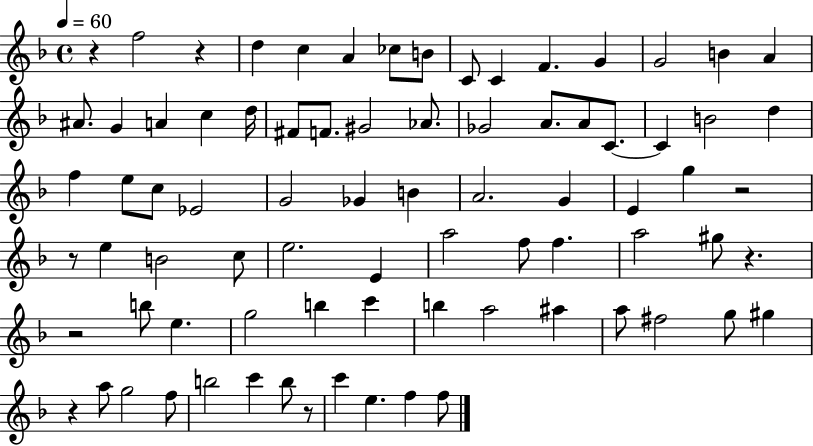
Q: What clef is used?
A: treble